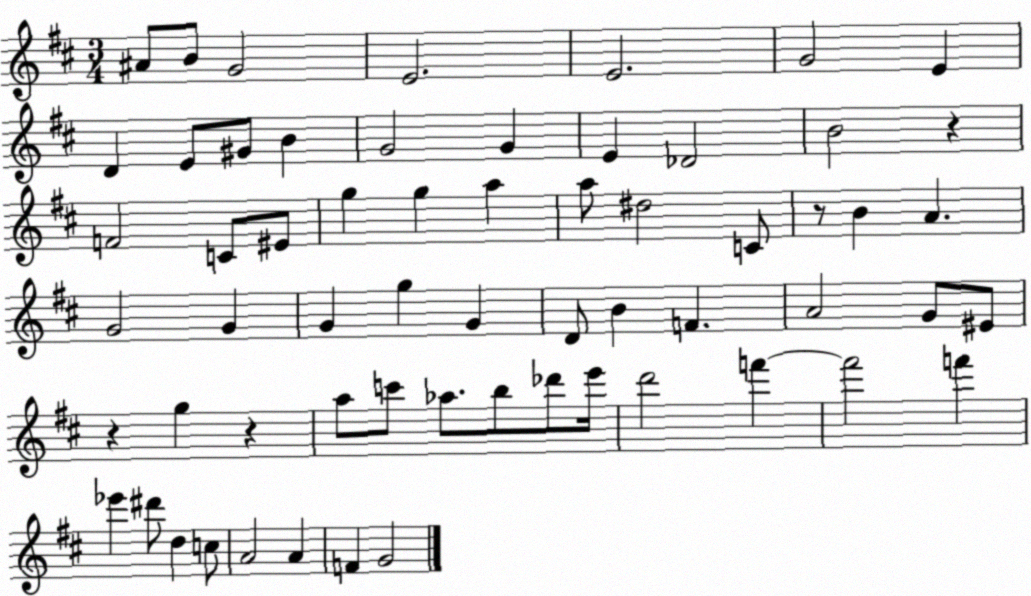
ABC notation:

X:1
T:
M:3/4
L:1/8
K:D
^A B G4 | E6 | E6 | G4 E2 |
D2 E ^G B2 | G4 G2 | E2 _D4 | B4 z2 |
=F4 =C ^E | g2 g2 a2 | a ^d4 =C | z B2 A3 |
G4 G2 | G2 g2 G2 | D B2 =F3 | A4 G ^E |
z2 g2 z2 | a =c' _a3/2 b _d' e'/2 | d'4 =f'2- | =f'4 =f'2 |
_e'2 ^d' =d2 =c | A4 A2 | =F2 G4 |]